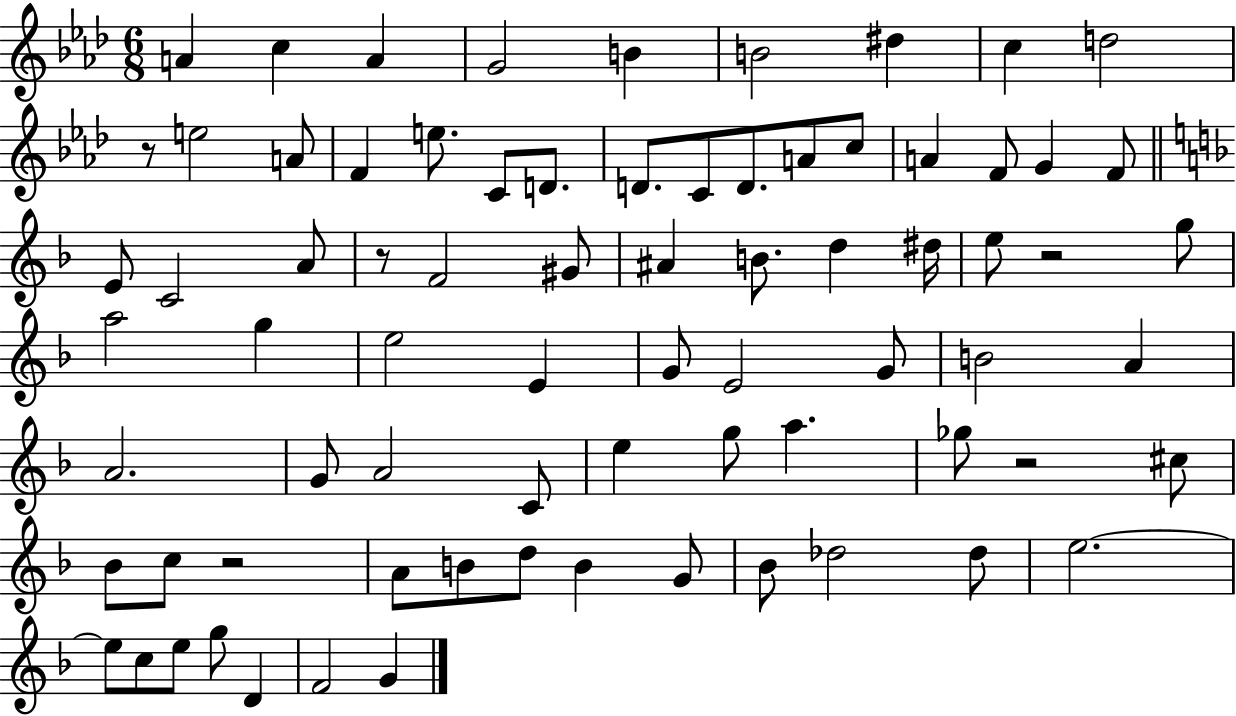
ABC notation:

X:1
T:
M:6/8
L:1/8
K:Ab
=A2 c2 =A2 | G4 =B2 | =B4 ^d2 | c2 =d4 |
z =e4 =A | F2 =e3/2 C =D3/2 | =D3/2 C =D3/2 =A c | =A2 F G2 F ||
K:F
E C4 A | z F4 ^G | ^A2 =B3/2 d2 ^d/2 | e z4 g |
a4 g2 | e4 E2 | G E4 G | =B4 A2 |
A6 | G A4 C | e2 g a3 | _g z4 ^c |
B c z4 | A =B d =B2 G | B _d4 _d | e6- |
e c e g D2 | F4 G2 |]